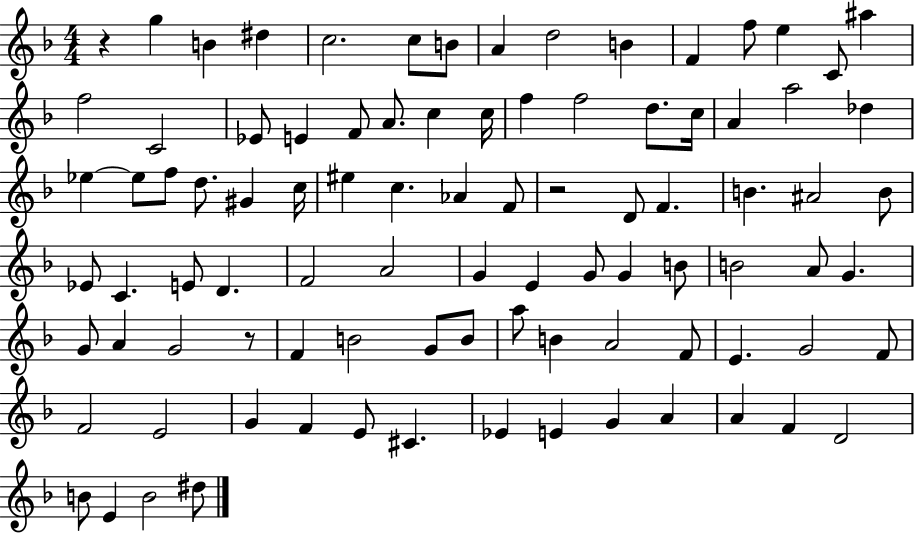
{
  \clef treble
  \numericTimeSignature
  \time 4/4
  \key f \major
  r4 g''4 b'4 dis''4 | c''2. c''8 b'8 | a'4 d''2 b'4 | f'4 f''8 e''4 c'8 ais''4 | \break f''2 c'2 | ees'8 e'4 f'8 a'8. c''4 c''16 | f''4 f''2 d''8. c''16 | a'4 a''2 des''4 | \break ees''4~ ees''8 f''8 d''8. gis'4 c''16 | eis''4 c''4. aes'4 f'8 | r2 d'8 f'4. | b'4. ais'2 b'8 | \break ees'8 c'4. e'8 d'4. | f'2 a'2 | g'4 e'4 g'8 g'4 b'8 | b'2 a'8 g'4. | \break g'8 a'4 g'2 r8 | f'4 b'2 g'8 b'8 | a''8 b'4 a'2 f'8 | e'4. g'2 f'8 | \break f'2 e'2 | g'4 f'4 e'8 cis'4. | ees'4 e'4 g'4 a'4 | a'4 f'4 d'2 | \break b'8 e'4 b'2 dis''8 | \bar "|."
}